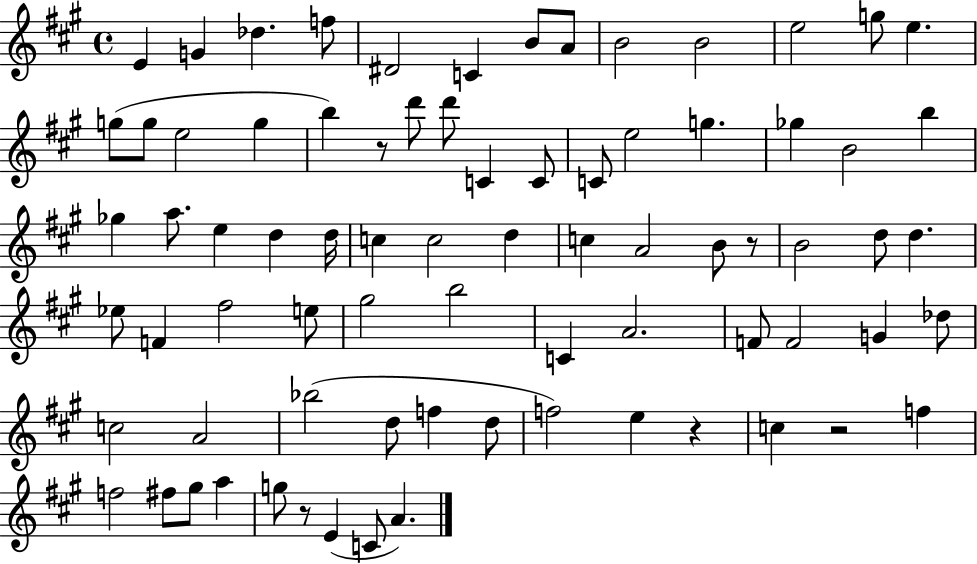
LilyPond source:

{
  \clef treble
  \time 4/4
  \defaultTimeSignature
  \key a \major
  e'4 g'4 des''4. f''8 | dis'2 c'4 b'8 a'8 | b'2 b'2 | e''2 g''8 e''4. | \break g''8( g''8 e''2 g''4 | b''4) r8 d'''8 d'''8 c'4 c'8 | c'8 e''2 g''4. | ges''4 b'2 b''4 | \break ges''4 a''8. e''4 d''4 d''16 | c''4 c''2 d''4 | c''4 a'2 b'8 r8 | b'2 d''8 d''4. | \break ees''8 f'4 fis''2 e''8 | gis''2 b''2 | c'4 a'2. | f'8 f'2 g'4 des''8 | \break c''2 a'2 | bes''2( d''8 f''4 d''8 | f''2) e''4 r4 | c''4 r2 f''4 | \break f''2 fis''8 gis''8 a''4 | g''8 r8 e'4( c'8 a'4.) | \bar "|."
}